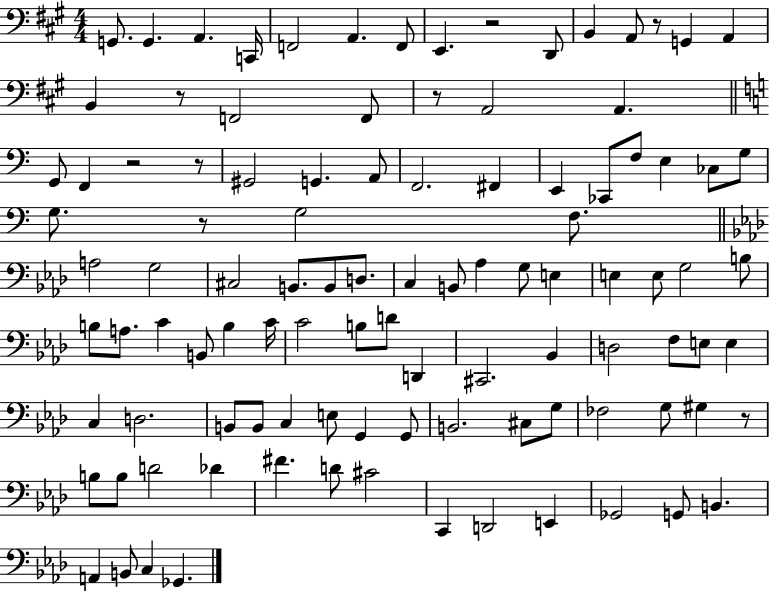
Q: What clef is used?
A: bass